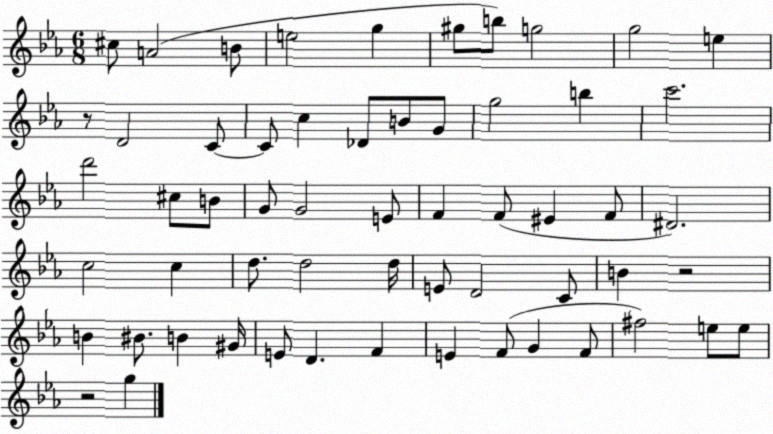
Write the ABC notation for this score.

X:1
T:
M:6/8
L:1/8
K:Eb
^c (=A4 =B | =e4 g2 | ^g =b) =g4 | g4 =e2 |
z D4 C- | C c2 _D =B G | g4 =b2 | c'6 |
d'4 ^c =B | G G4 =E | F2 (F ^E2 F | ^D6) |
c4 c2 | d3/2 d4 d/2 | =E D4 C | =B2 z4 |
=B2 ^B3/2 =B2 ^G/2 | =E D3 F2 | =E2 (F G2 F | ^f4) =e =e |
z4 g2 |]